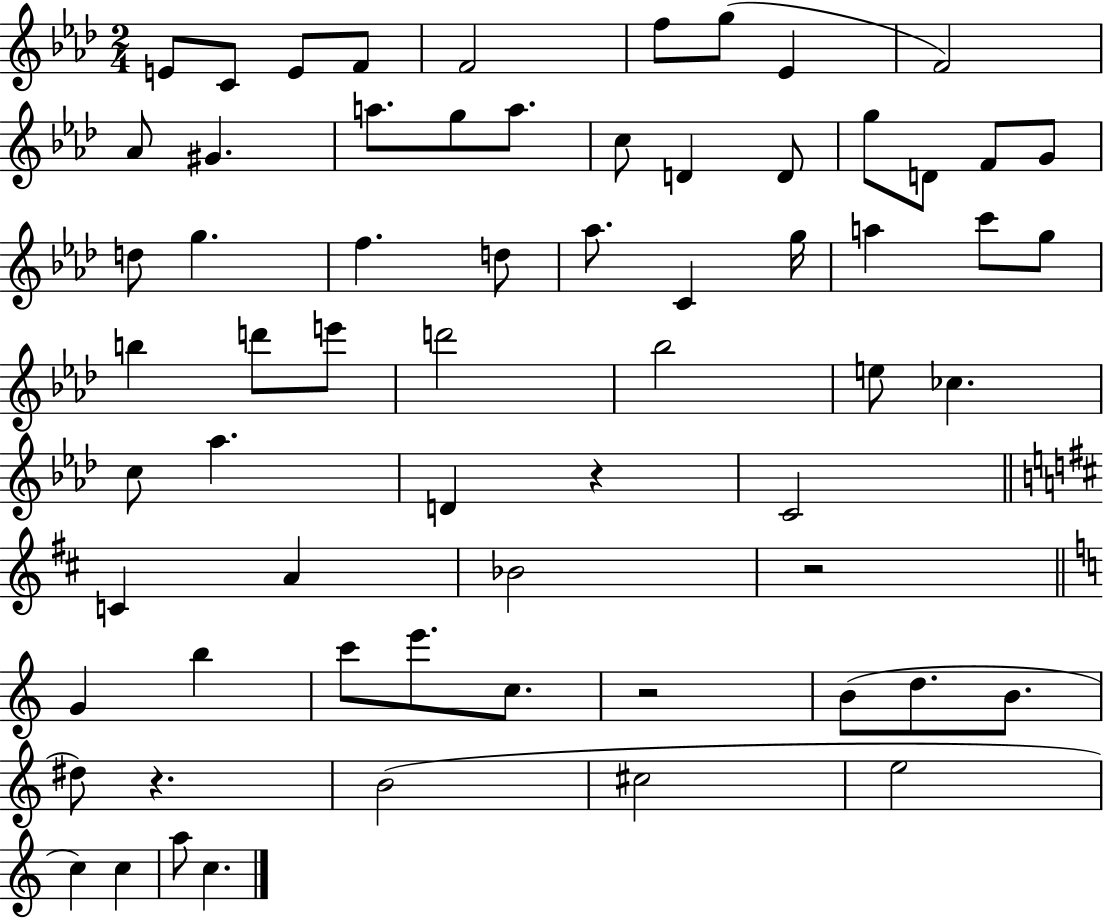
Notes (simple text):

E4/e C4/e E4/e F4/e F4/h F5/e G5/e Eb4/q F4/h Ab4/e G#4/q. A5/e. G5/e A5/e. C5/e D4/q D4/e G5/e D4/e F4/e G4/e D5/e G5/q. F5/q. D5/e Ab5/e. C4/q G5/s A5/q C6/e G5/e B5/q D6/e E6/e D6/h Bb5/h E5/e Cb5/q. C5/e Ab5/q. D4/q R/q C4/h C4/q A4/q Bb4/h R/h G4/q B5/q C6/e E6/e. C5/e. R/h B4/e D5/e. B4/e. D#5/e R/q. B4/h C#5/h E5/h C5/q C5/q A5/e C5/q.